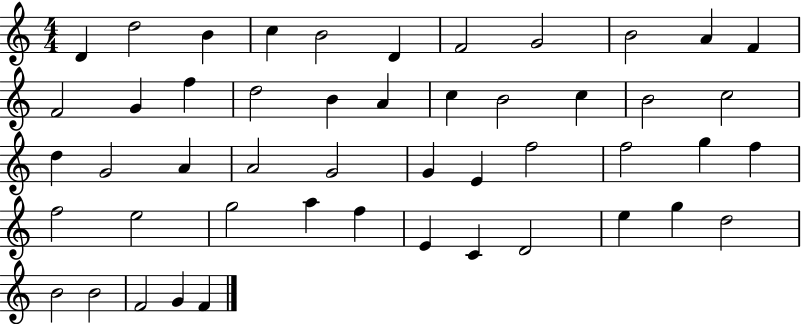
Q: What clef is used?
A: treble